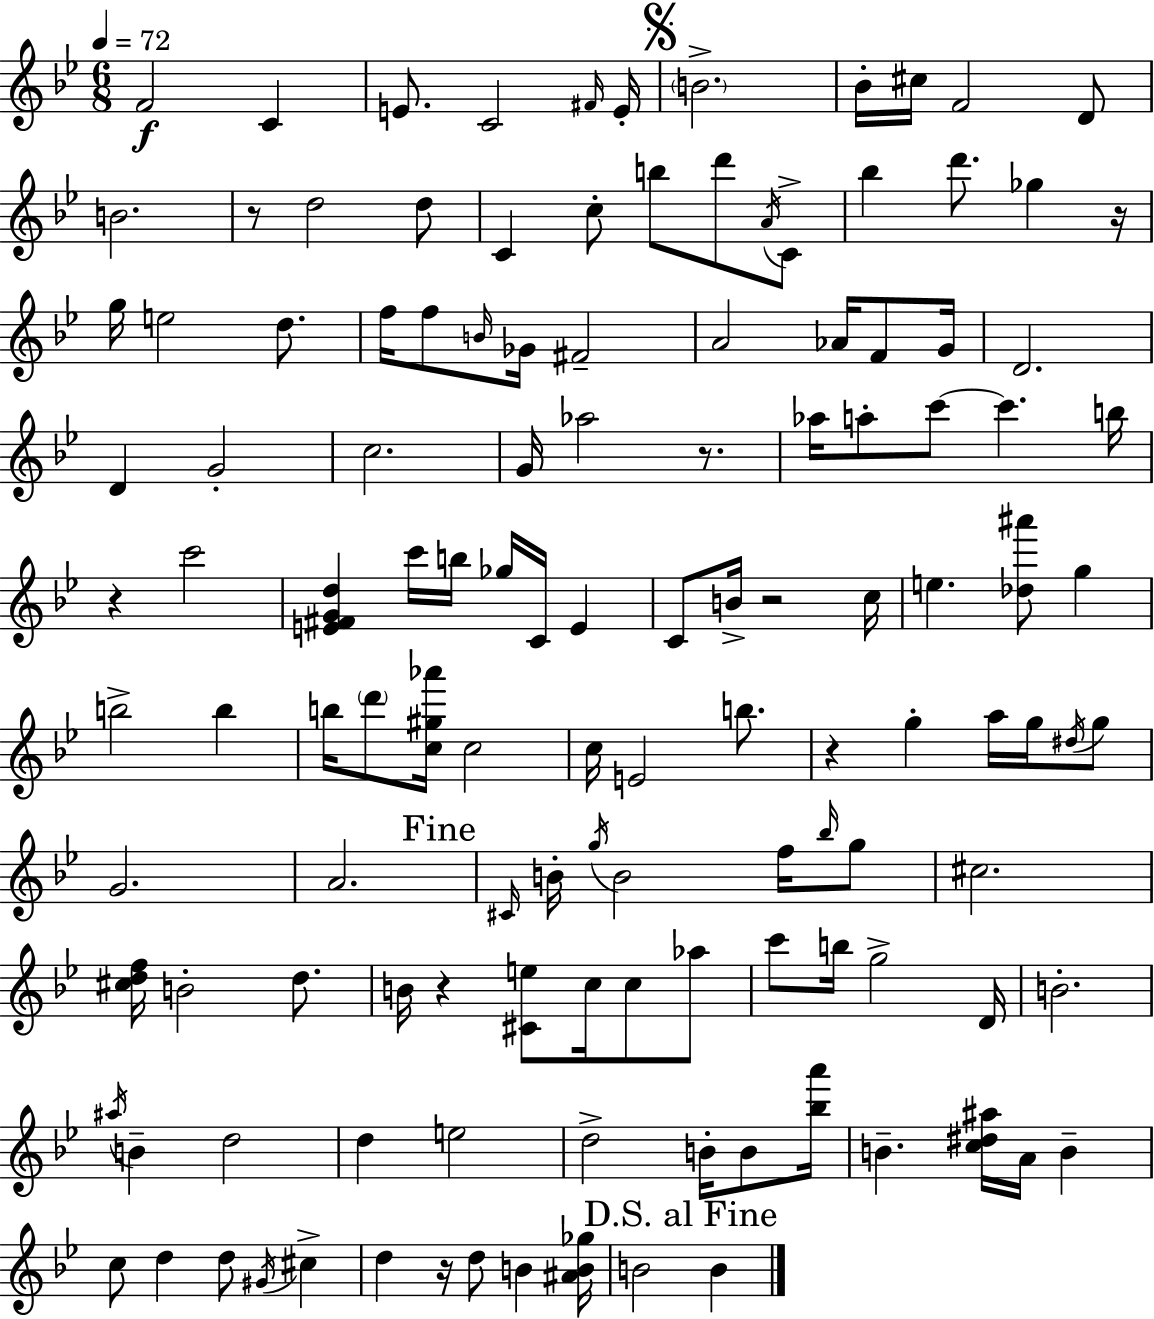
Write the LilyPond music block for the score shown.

{
  \clef treble
  \numericTimeSignature
  \time 6/8
  \key bes \major
  \tempo 4 = 72
  f'2\f c'4 | e'8. c'2 \grace { fis'16 } e'16-. | \mark \markup { \musicglyph "scripts.segno" } \parenthesize b'2.-> | bes'16-. cis''16 f'2 d'8 | \break b'2. | r8 d''2 d''8 | c'4 c''8-. b''8 d'''8 \acciaccatura { a'16 } c'8-> | bes''4 d'''8. ges''4 r16 | \break g''16 e''2 d''8. | f''16 f''8 \grace { b'16 } ges'16 fis'2-- | a'2 aes'16 f'8 g'16 | d'2. | \break d'4 g'2-. | c''2. | g'16 aes''2 r8. | aes''16 a''8-. c'''8~ c'''4. b''16 | \break r4 c'''2 | <e' fis' g' d''>4 c'''16 b''16 ges''16 c'16 e'4 | c'8 b'16-> r2 c''16 | e''4. <des'' ais'''>8 g''4 | \break b''2-> b''4 | b''16 \parenthesize d'''8 <c'' gis'' aes'''>16 c''2 | c''16 e'2 b''8. | r4 g''4-. a''16 g''16 \acciaccatura { dis''16 } g''8 | \break g'2. | a'2. | \once \override Score.RehearsalMark.break-visibility = #begin-of-line-invisible \once \override Score.RehearsalMark.self-alignment-X = #RIGHT \mark "Fine" \grace { cis'16 } b'16-. \acciaccatura { g''16 } b'2 f''16 \grace { bes''16 } g''8 | cis''2. | \break <cis'' d'' f''>16 b'2-. d''8. | b'16 r4 <cis' e''>8 c''16 c''8 aes''8 | c'''8 b''16 g''2-> d'16 | b'2.-. | \break \acciaccatura { ais''16 } b'4-- d''2 | d''4 e''2 | d''2-> b'16-. b'8 <bes'' a'''>16 | b'4.-- <c'' dis'' ais''>16 a'16 b'4-- | \break c''8 d''4 d''8 \acciaccatura { gis'16 } cis''4-> | d''4 r16 d''8 b'4 <ais' b' ges''>16 | b'2 b'4 | \once \override Score.RehearsalMark.break-visibility = #begin-of-line-invisible \once \override Score.RehearsalMark.self-alignment-X = #RIGHT \mark "D.S. al Fine" \bar "|."
}